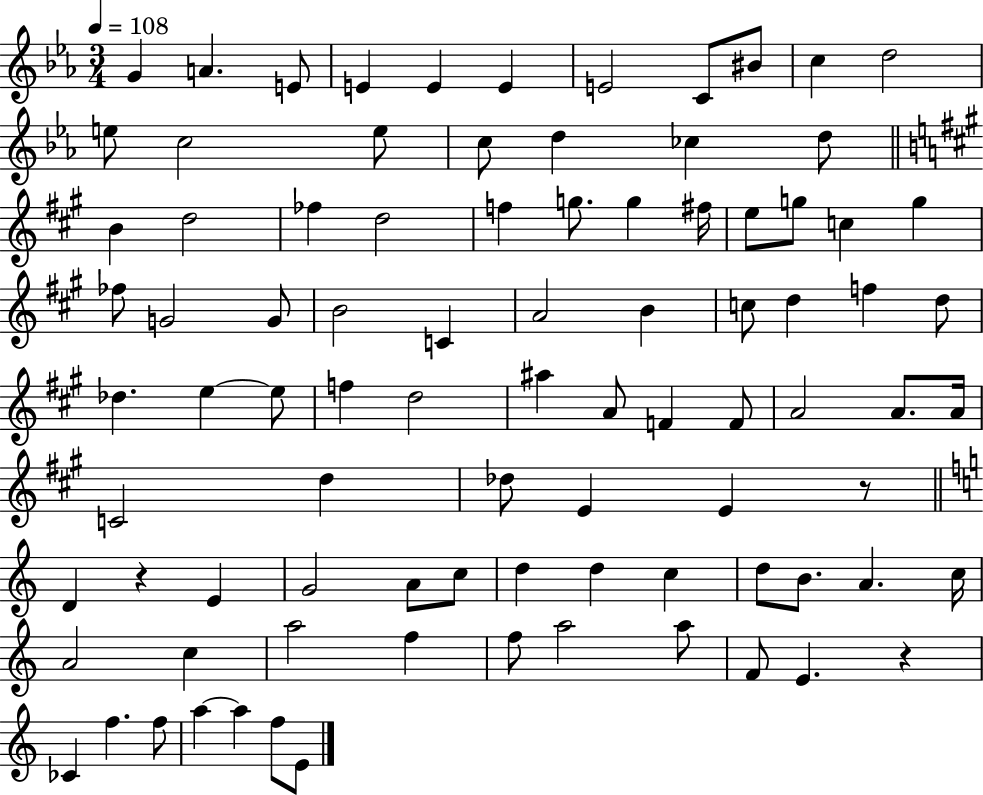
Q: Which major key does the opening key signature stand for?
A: Eb major